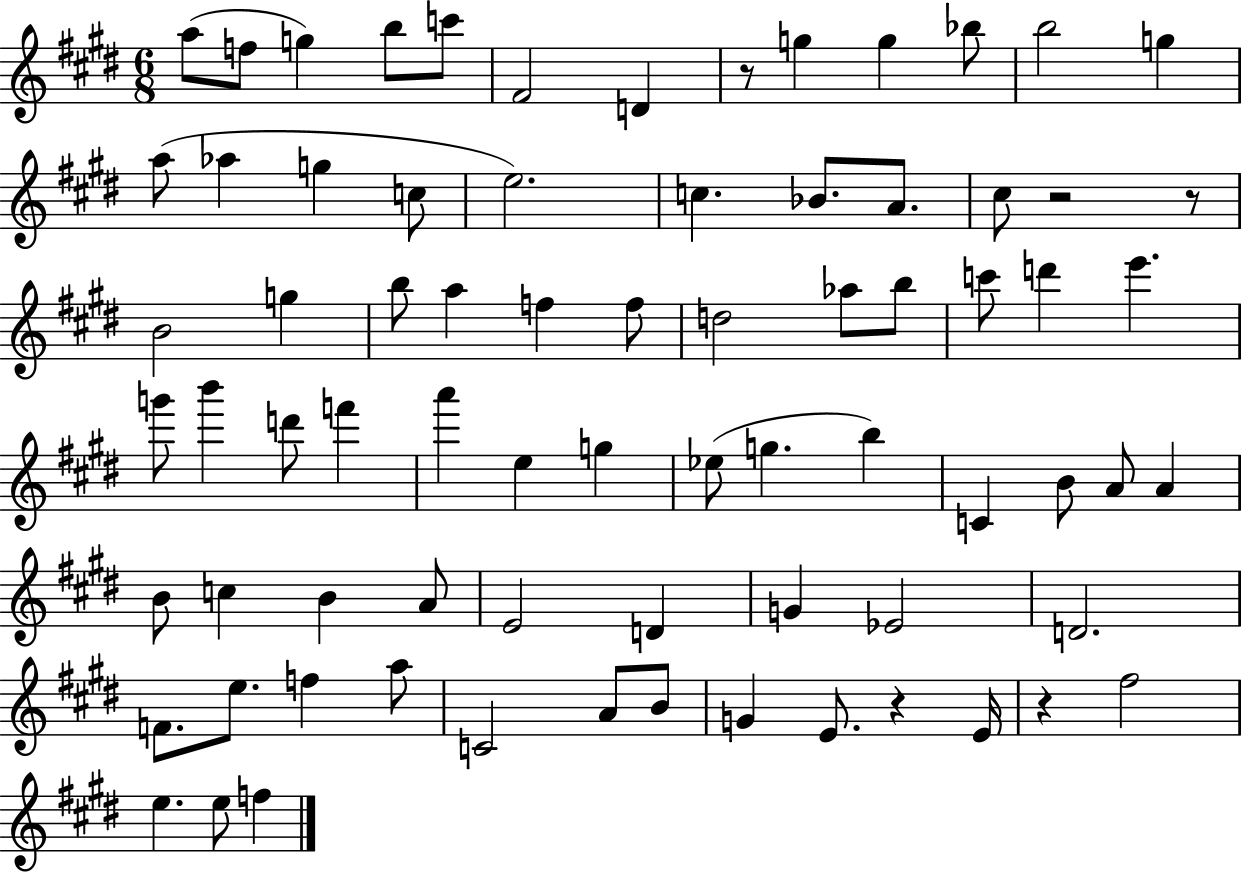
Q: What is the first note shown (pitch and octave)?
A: A5